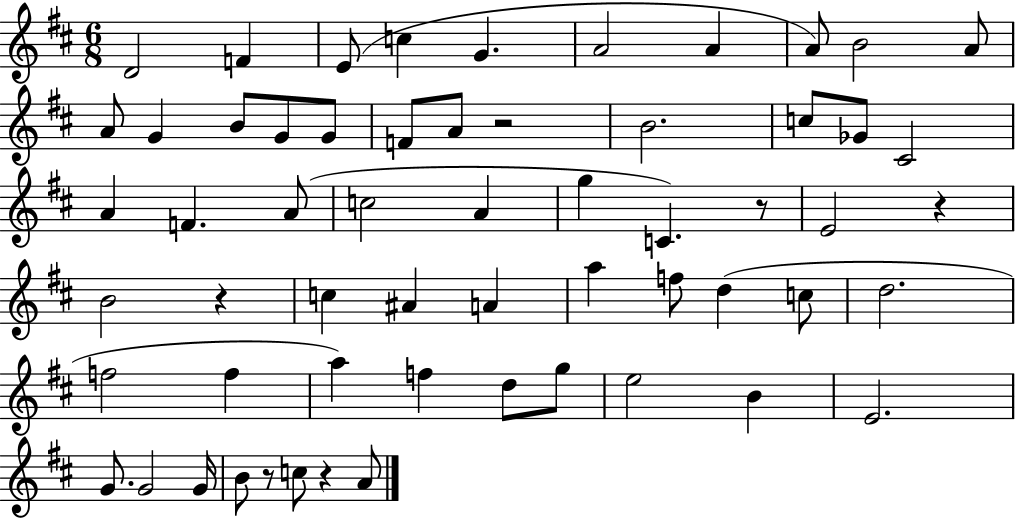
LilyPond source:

{
  \clef treble
  \numericTimeSignature
  \time 6/8
  \key d \major
  d'2 f'4 | e'8( c''4 g'4. | a'2 a'4 | a'8) b'2 a'8 | \break a'8 g'4 b'8 g'8 g'8 | f'8 a'8 r2 | b'2. | c''8 ges'8 cis'2 | \break a'4 f'4. a'8( | c''2 a'4 | g''4 c'4.) r8 | e'2 r4 | \break b'2 r4 | c''4 ais'4 a'4 | a''4 f''8 d''4( c''8 | d''2. | \break f''2 f''4 | a''4) f''4 d''8 g''8 | e''2 b'4 | e'2. | \break g'8. g'2 g'16 | b'8 r8 c''8 r4 a'8 | \bar "|."
}